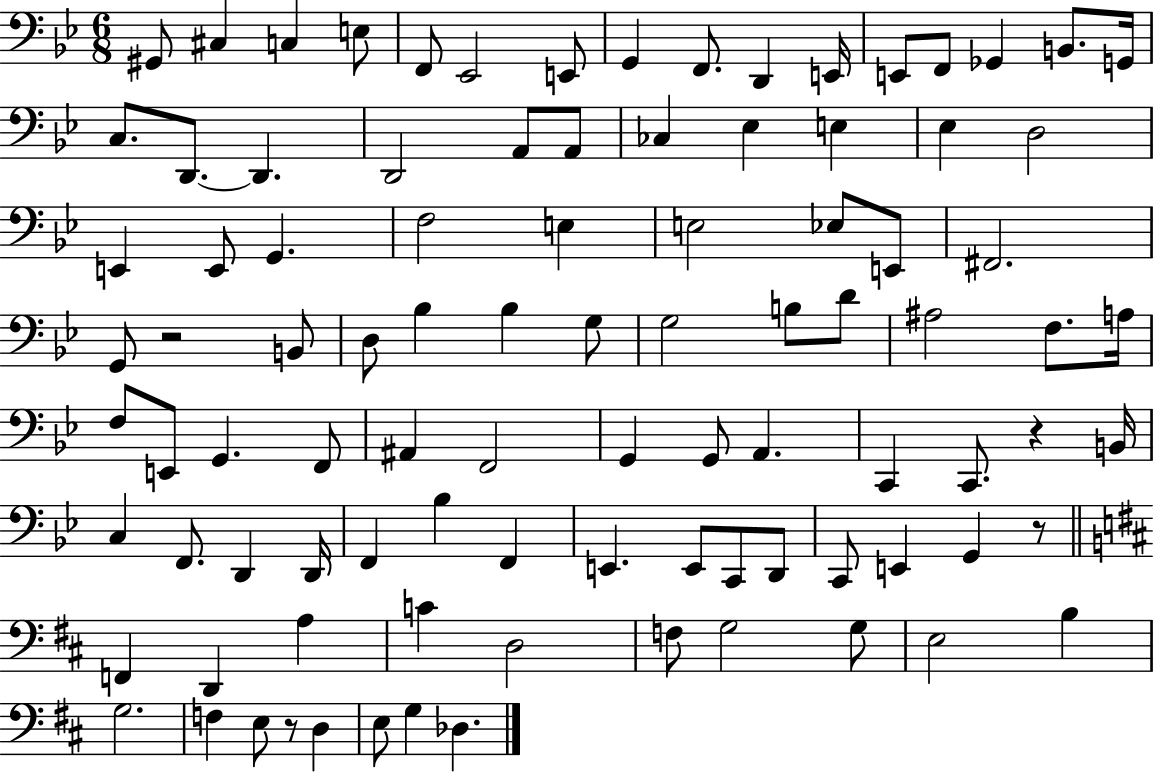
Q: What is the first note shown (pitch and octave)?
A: G#2